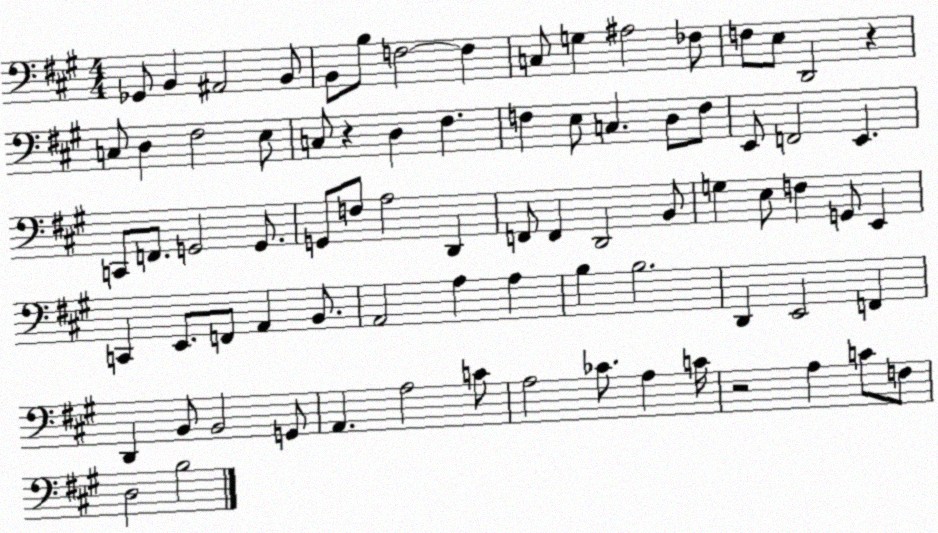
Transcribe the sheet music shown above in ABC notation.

X:1
T:
M:4/4
L:1/8
K:A clef=bass
_G,, B,,2 ^A,,4 B,, | B,, B, =F,4- =F,2 | =C, =G,2 ^A,4 _F, | =F, E, D,,4 z2 |
=C, D,2 F,4 E, | =C, z2 D,2 F,3 | =F,2 E, =C,3 D, =F, | E,, =F,,4 E,,3 |
=C,, =F,,3/2 =G,,4 =G,,3/2 | =G,, =F, A,4 D,,2 | =F,, =F,,2 D,,4 B,, | =G,2 E, =F,2 =G,, E,,2 |
=C,,2 E,,3/2 =F,, A,,2 B,,3/2 | A,,4 A,2 A,2 | B,2 B,6 | D,,2 E,,4 =F,,2 |
D,,2 B,, B,,4 =G,, | A,,3 A,4 =C | A,4 _C3/2 A,2 =C/2 | z4 A,2 =C =F, |
D,4 B,4 |]